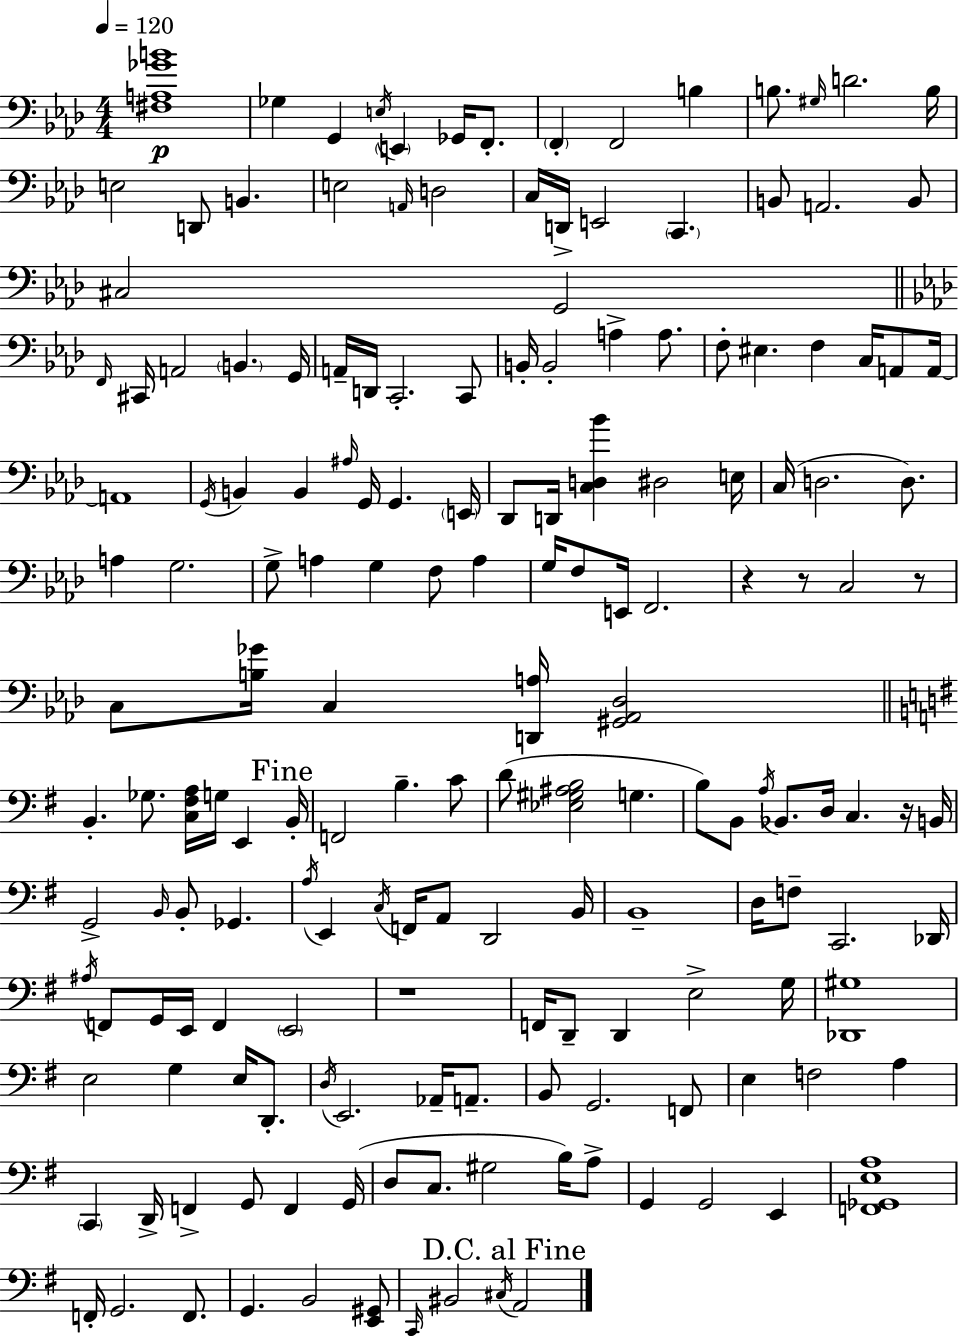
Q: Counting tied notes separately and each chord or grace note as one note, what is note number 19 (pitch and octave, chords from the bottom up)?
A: A2